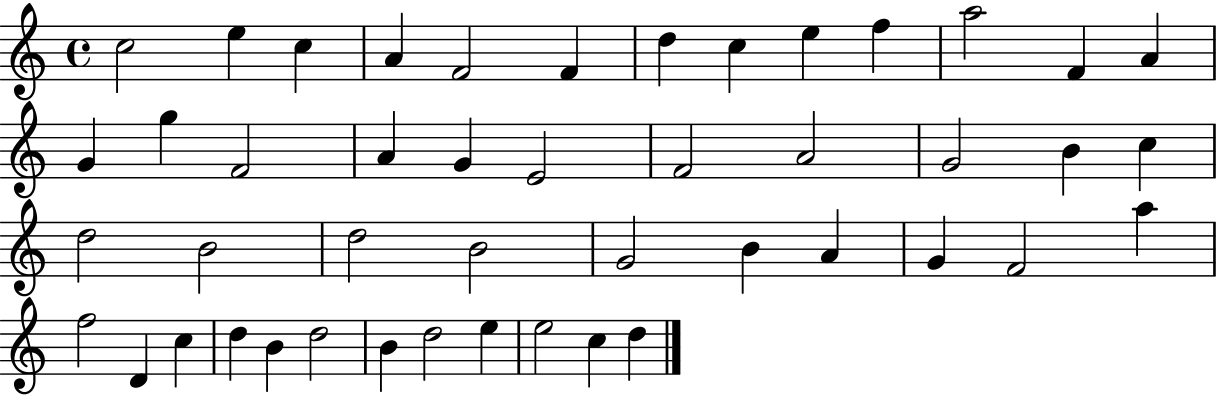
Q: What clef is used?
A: treble